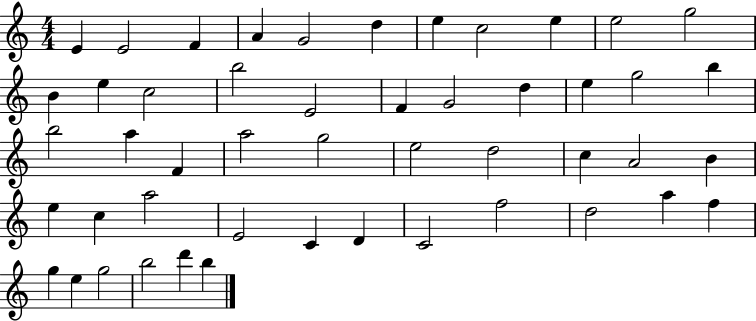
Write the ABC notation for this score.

X:1
T:
M:4/4
L:1/8
K:C
E2 E4 F2 | A2 G4 d2 | e2 c4 e2 | e4 g4 |
B2 e2 c4 | b4 E4 | F2 G4 d2 | e2 g4 b2 |
b4 a2 F2 | a4 g4 | e4 d4 | c2 A4 B2 |
e2 c2 a4 | E4 C2 D2 | C4 f4 | d4 a2 f2 |
g2 e2 g4 | b4 d'2 b2 |]